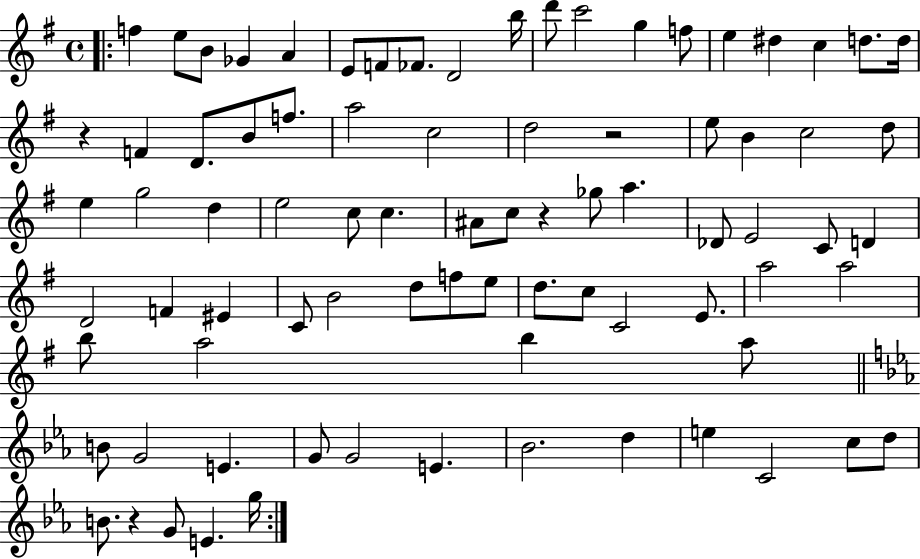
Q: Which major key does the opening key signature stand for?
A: G major